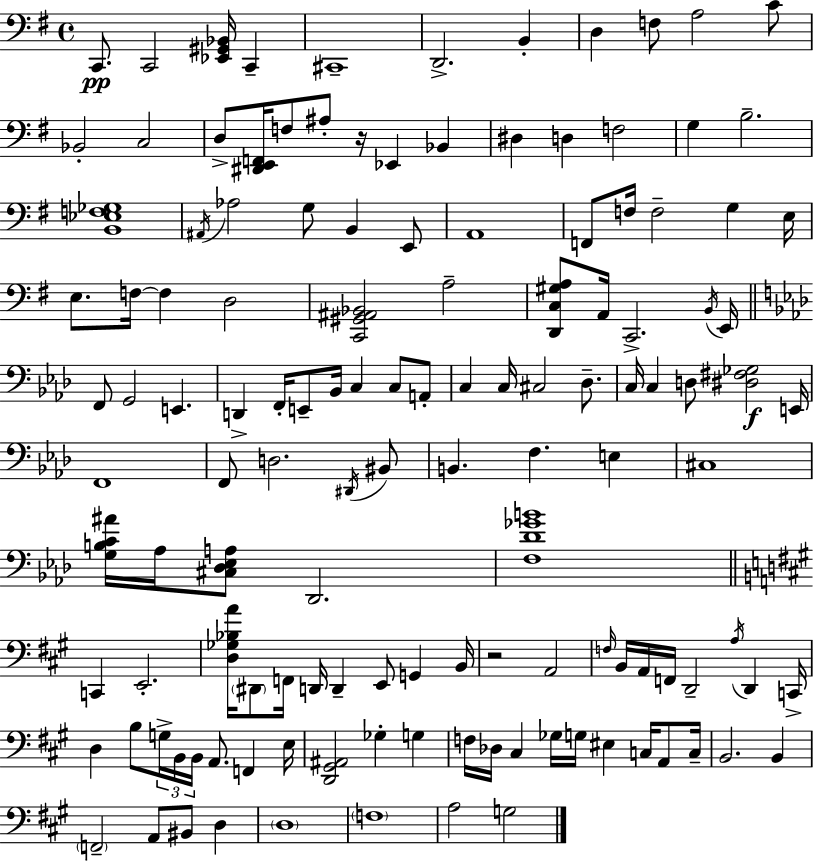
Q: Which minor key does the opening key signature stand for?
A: E minor